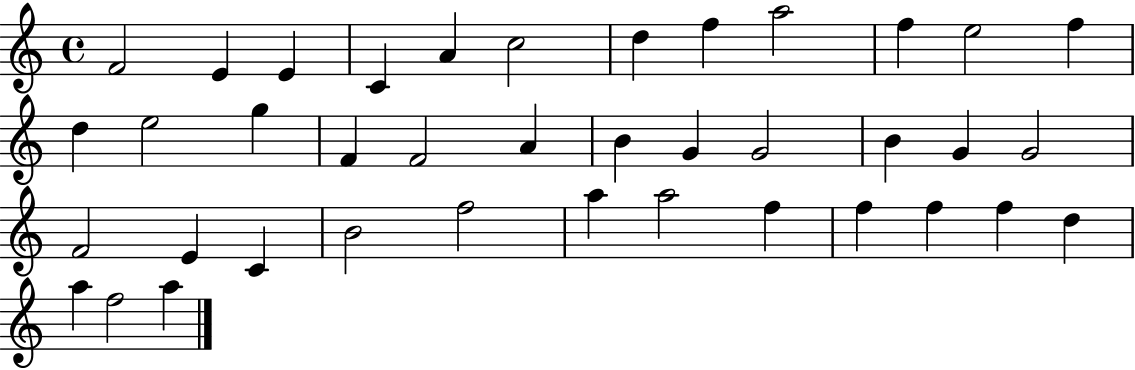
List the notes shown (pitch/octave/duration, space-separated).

F4/h E4/q E4/q C4/q A4/q C5/h D5/q F5/q A5/h F5/q E5/h F5/q D5/q E5/h G5/q F4/q F4/h A4/q B4/q G4/q G4/h B4/q G4/q G4/h F4/h E4/q C4/q B4/h F5/h A5/q A5/h F5/q F5/q F5/q F5/q D5/q A5/q F5/h A5/q